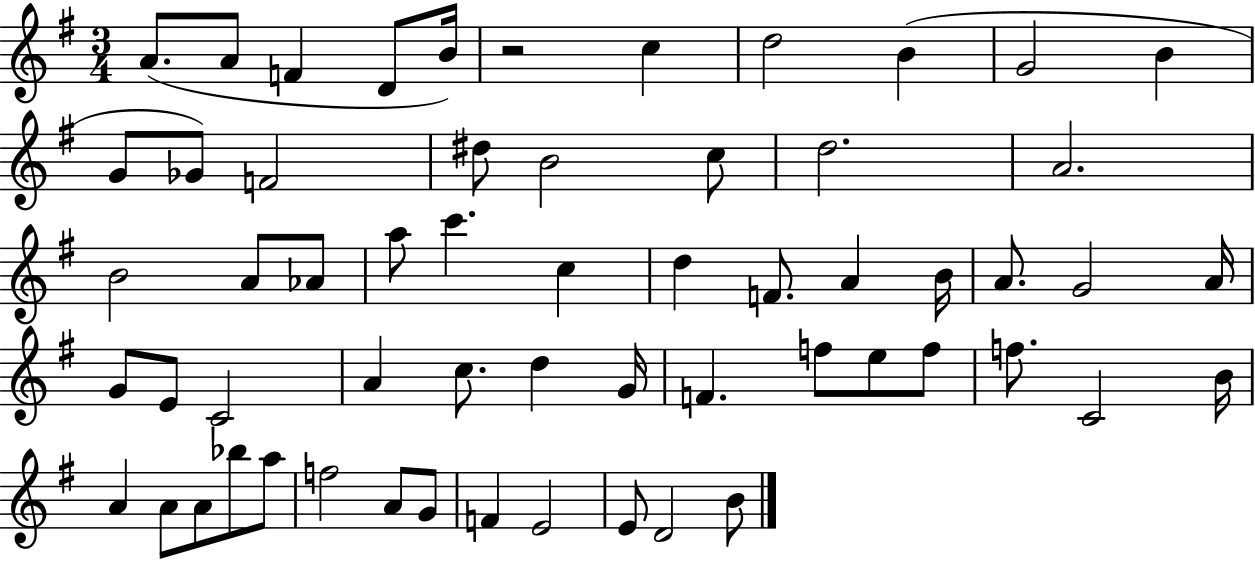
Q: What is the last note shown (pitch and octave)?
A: B4